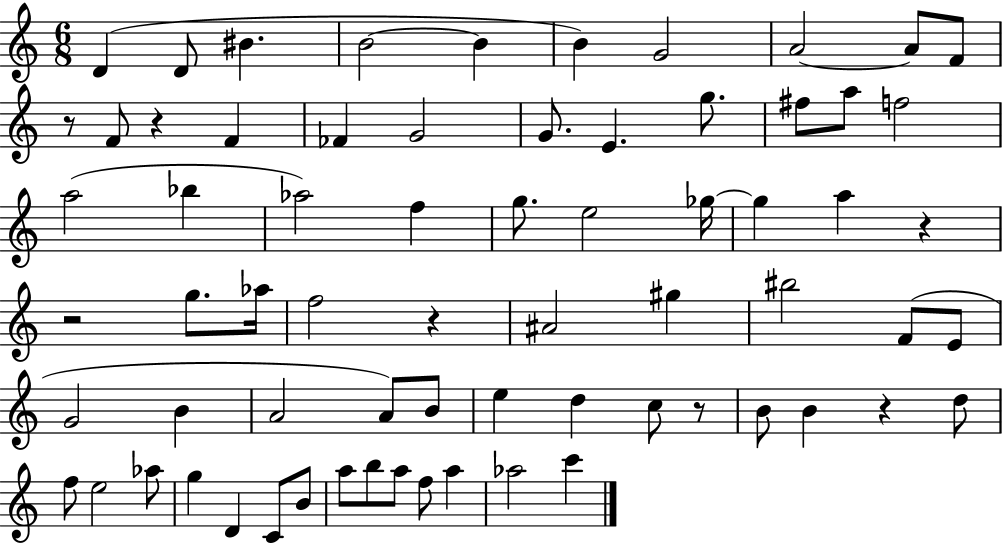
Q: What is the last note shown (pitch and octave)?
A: C6